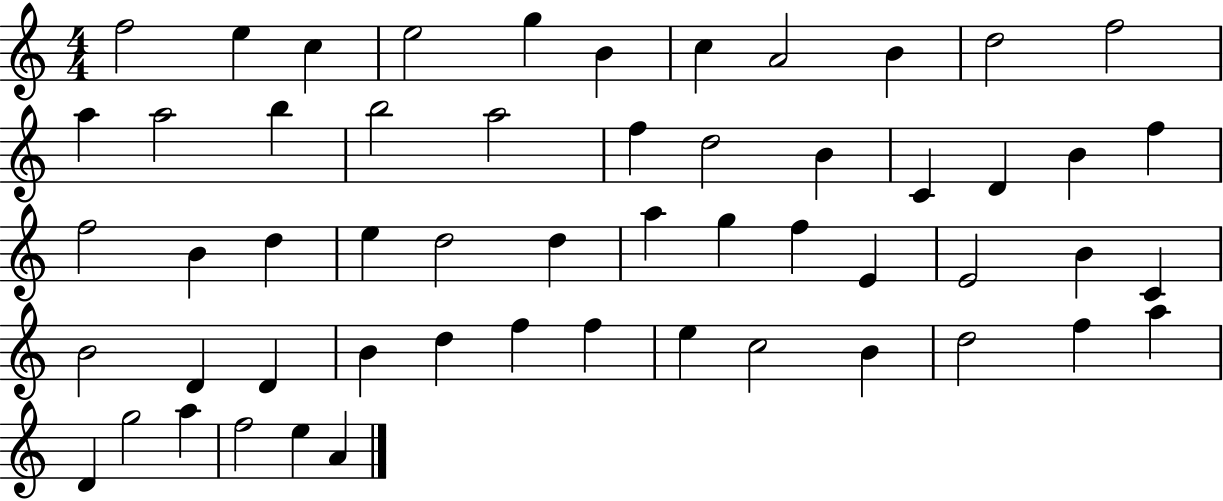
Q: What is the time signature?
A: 4/4